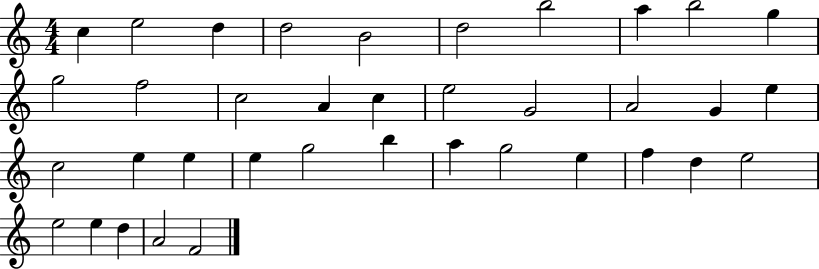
C5/q E5/h D5/q D5/h B4/h D5/h B5/h A5/q B5/h G5/q G5/h F5/h C5/h A4/q C5/q E5/h G4/h A4/h G4/q E5/q C5/h E5/q E5/q E5/q G5/h B5/q A5/q G5/h E5/q F5/q D5/q E5/h E5/h E5/q D5/q A4/h F4/h